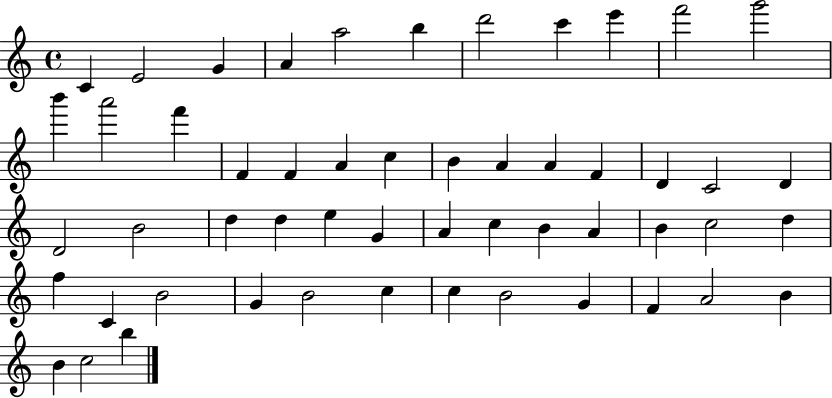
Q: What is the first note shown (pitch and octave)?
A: C4